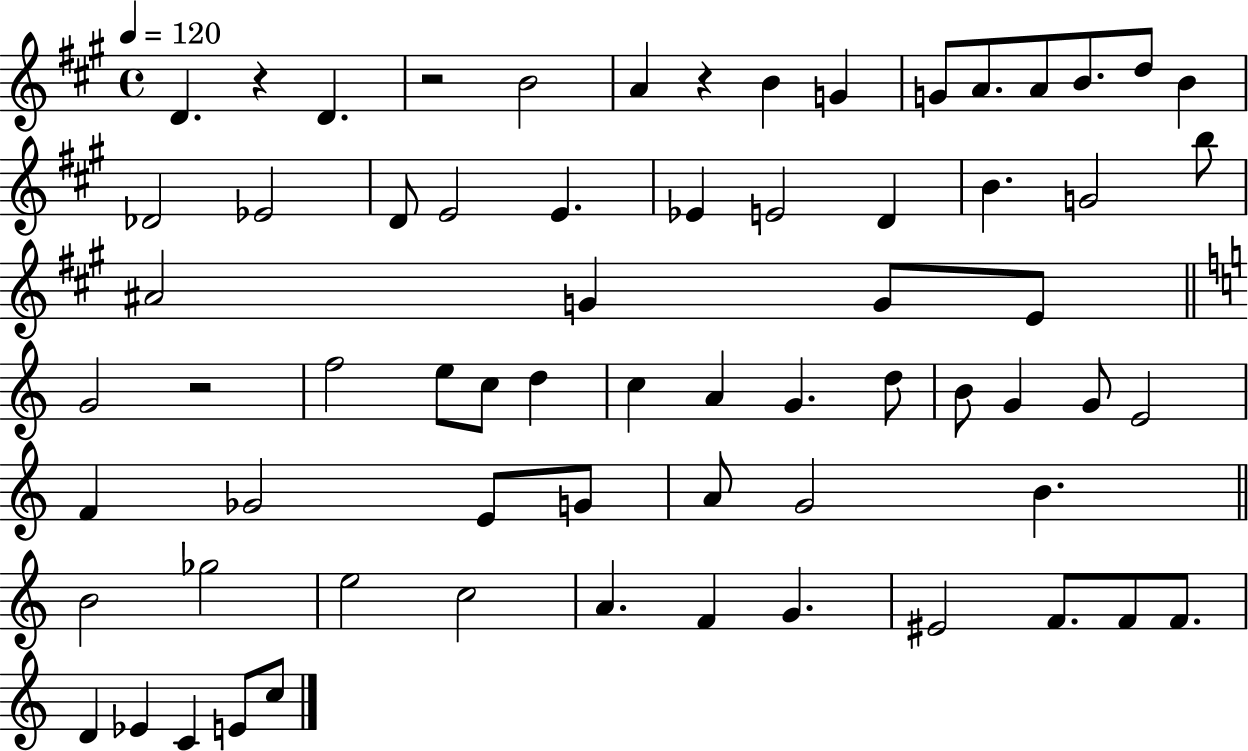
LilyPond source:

{
  \clef treble
  \time 4/4
  \defaultTimeSignature
  \key a \major
  \tempo 4 = 120
  d'4. r4 d'4. | r2 b'2 | a'4 r4 b'4 g'4 | g'8 a'8. a'8 b'8. d''8 b'4 | \break des'2 ees'2 | d'8 e'2 e'4. | ees'4 e'2 d'4 | b'4. g'2 b''8 | \break ais'2 g'4 g'8 e'8 | \bar "||" \break \key c \major g'2 r2 | f''2 e''8 c''8 d''4 | c''4 a'4 g'4. d''8 | b'8 g'4 g'8 e'2 | \break f'4 ges'2 e'8 g'8 | a'8 g'2 b'4. | \bar "||" \break \key c \major b'2 ges''2 | e''2 c''2 | a'4. f'4 g'4. | eis'2 f'8. f'8 f'8. | \break d'4 ees'4 c'4 e'8 c''8 | \bar "|."
}